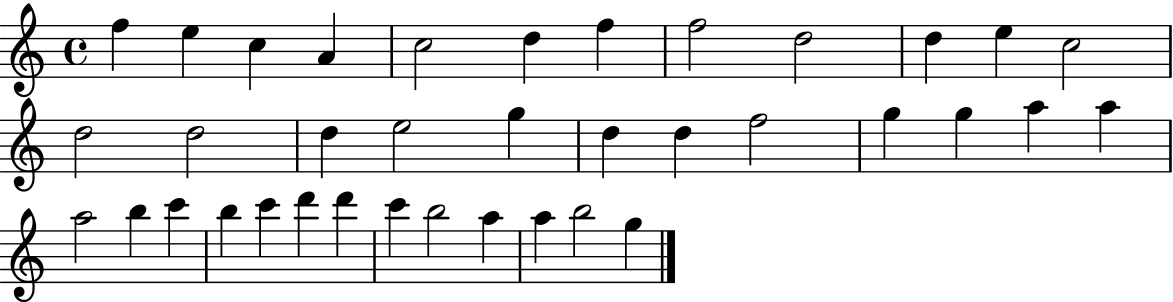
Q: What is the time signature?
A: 4/4